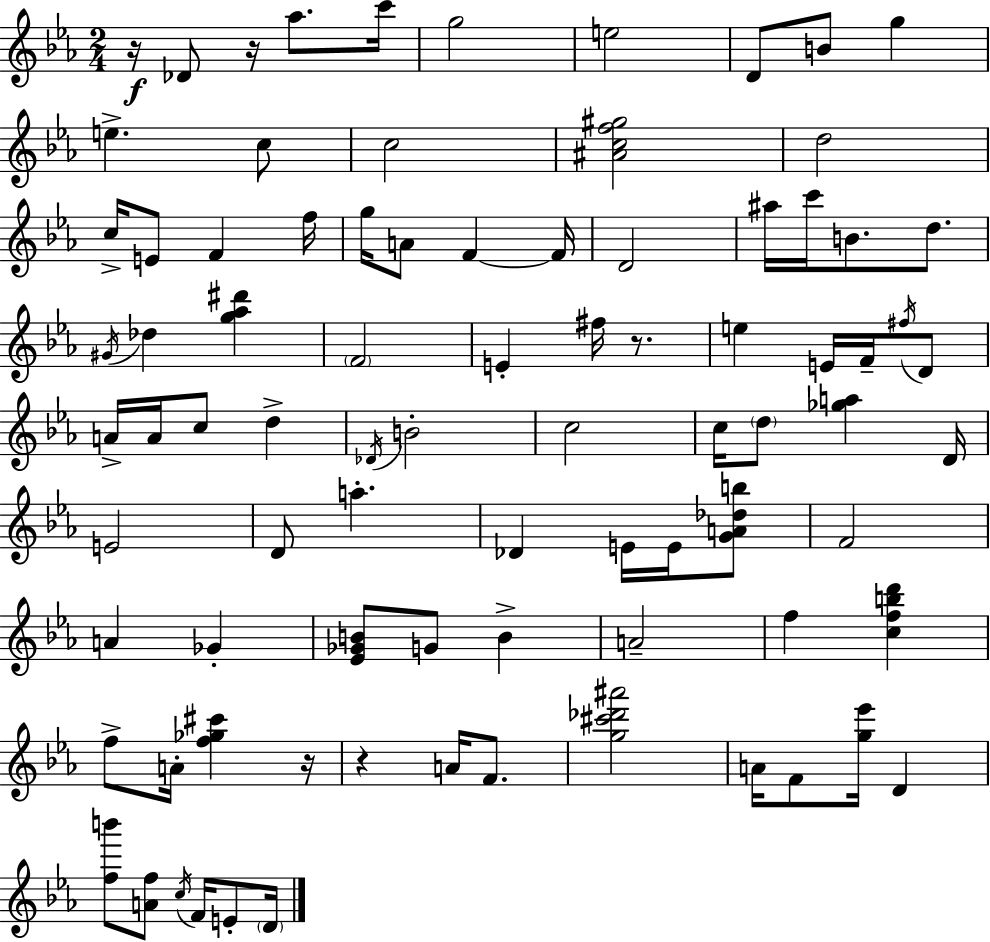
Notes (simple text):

R/s Db4/e R/s Ab5/e. C6/s G5/h E5/h D4/e B4/e G5/q E5/q. C5/e C5/h [A#4,C5,F5,G#5]/h D5/h C5/s E4/e F4/q F5/s G5/s A4/e F4/q F4/s D4/h A#5/s C6/s B4/e. D5/e. {G#4/s} Db5/q [G5,Ab5,D#6]/q F4/h E4/q F#5/s R/e. E5/q E4/s F4/s {F#5/s} D4/e A4/s A4/s C5/e D5/q {Db4/s} B4/h C5/h C5/s D5/e [Gb5,A5]/q D4/s E4/h D4/e A5/q. Db4/q E4/s E4/s [G4,A4,Db5,B5]/e F4/h A4/q Gb4/q [Eb4,Gb4,B4]/e G4/e B4/q A4/h F5/q [C5,F5,B5,D6]/q F5/e A4/s [F5,Gb5,C#6]/q R/s R/q A4/s F4/e. [G5,C#6,Db6,A#6]/h A4/s F4/e [G5,Eb6]/s D4/q [F5,B6]/e [A4,F5]/e {C5/s} F4/s E4/e D4/s